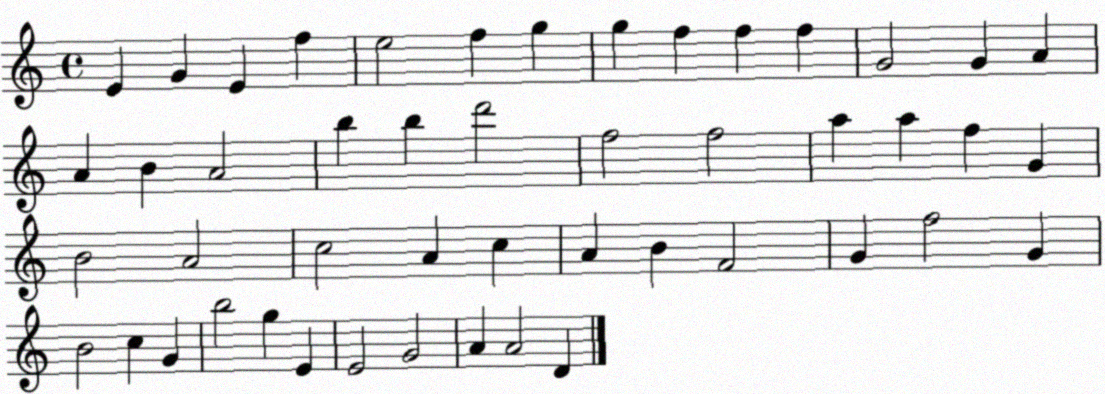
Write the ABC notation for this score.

X:1
T:
M:C
L:1/8
K:C
E2 G2 E2 f2 | e4 f2 g2 | g2 f2 f2 f2 | G4 G2 A2 |
A2 B2 A4 | b2 b2 d'4 | f4 f4 | a2 a2 f2 G2 |
B4 A4 | c4 A2 c2 | A2 B2 F4 | G2 f4 G2 |
B4 c2 G2 | b4 g2 E2 | E4 G4 | A2 A4 D2 |]